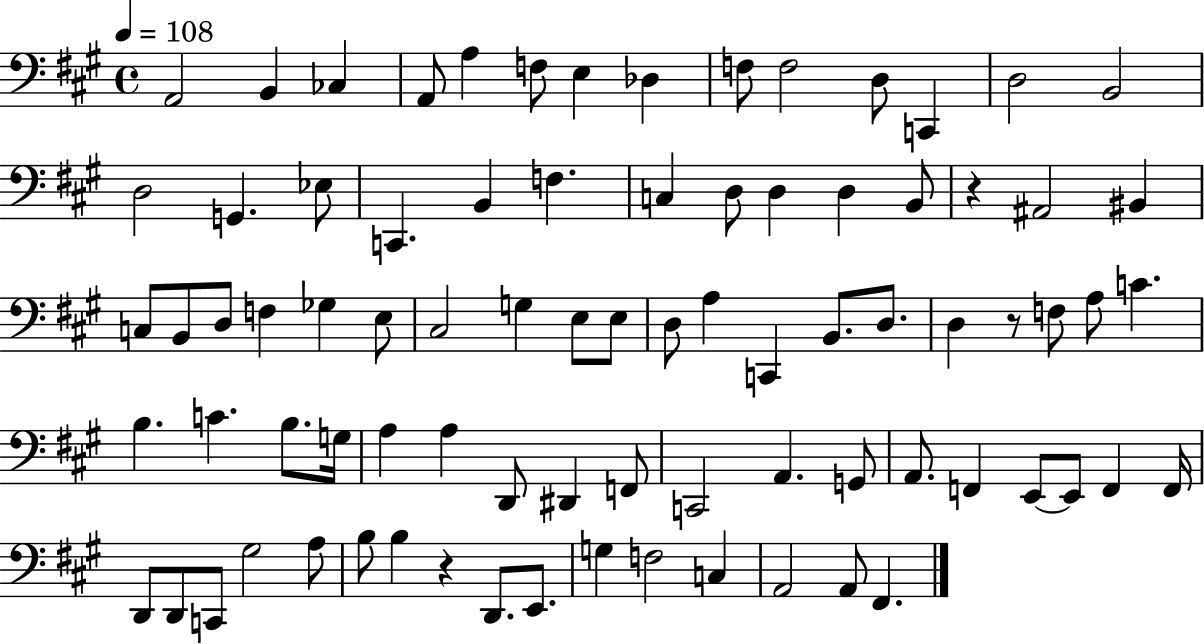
A2/h B2/q Cb3/q A2/e A3/q F3/e E3/q Db3/q F3/e F3/h D3/e C2/q D3/h B2/h D3/h G2/q. Eb3/e C2/q. B2/q F3/q. C3/q D3/e D3/q D3/q B2/e R/q A#2/h B#2/q C3/e B2/e D3/e F3/q Gb3/q E3/e C#3/h G3/q E3/e E3/e D3/e A3/q C2/q B2/e. D3/e. D3/q R/e F3/e A3/e C4/q. B3/q. C4/q. B3/e. G3/s A3/q A3/q D2/e D#2/q F2/e C2/h A2/q. G2/e A2/e. F2/q E2/e E2/e F2/q F2/s D2/e D2/e C2/e G#3/h A3/e B3/e B3/q R/q D2/e. E2/e. G3/q F3/h C3/q A2/h A2/e F#2/q.